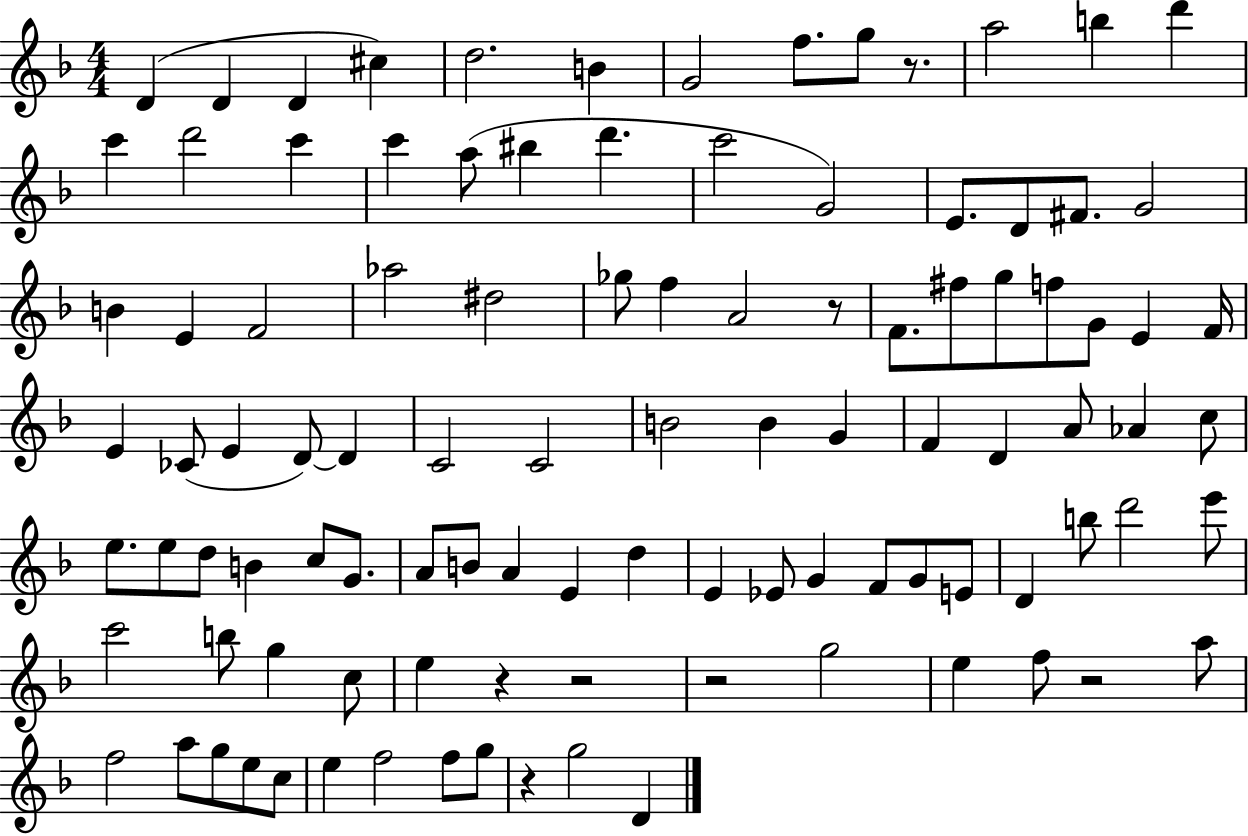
{
  \clef treble
  \numericTimeSignature
  \time 4/4
  \key f \major
  d'4( d'4 d'4 cis''4) | d''2. b'4 | g'2 f''8. g''8 r8. | a''2 b''4 d'''4 | \break c'''4 d'''2 c'''4 | c'''4 a''8( bis''4 d'''4. | c'''2 g'2) | e'8. d'8 fis'8. g'2 | \break b'4 e'4 f'2 | aes''2 dis''2 | ges''8 f''4 a'2 r8 | f'8. fis''8 g''8 f''8 g'8 e'4 f'16 | \break e'4 ces'8( e'4 d'8~) d'4 | c'2 c'2 | b'2 b'4 g'4 | f'4 d'4 a'8 aes'4 c''8 | \break e''8. e''8 d''8 b'4 c''8 g'8. | a'8 b'8 a'4 e'4 d''4 | e'4 ees'8 g'4 f'8 g'8 e'8 | d'4 b''8 d'''2 e'''8 | \break c'''2 b''8 g''4 c''8 | e''4 r4 r2 | r2 g''2 | e''4 f''8 r2 a''8 | \break f''2 a''8 g''8 e''8 c''8 | e''4 f''2 f''8 g''8 | r4 g''2 d'4 | \bar "|."
}